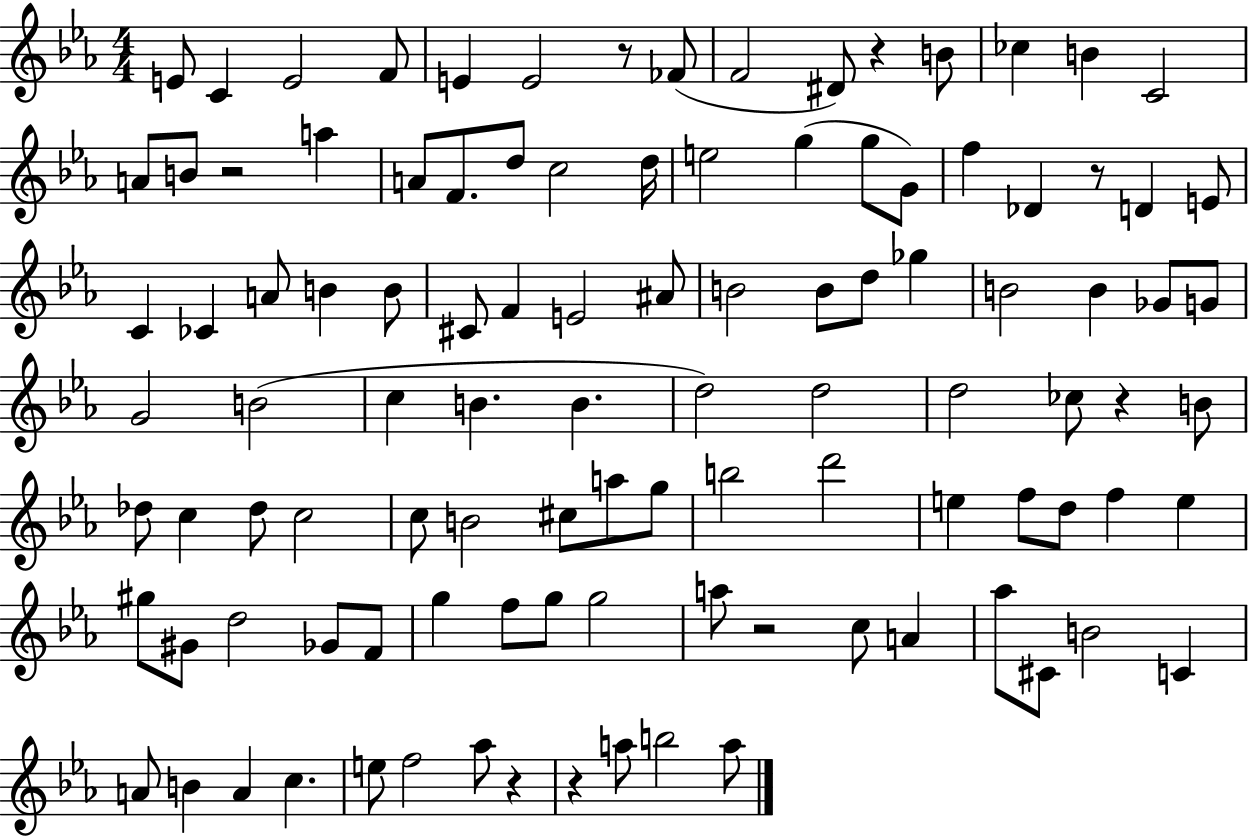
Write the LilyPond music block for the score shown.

{
  \clef treble
  \numericTimeSignature
  \time 4/4
  \key ees \major
  e'8 c'4 e'2 f'8 | e'4 e'2 r8 fes'8( | f'2 dis'8) r4 b'8 | ces''4 b'4 c'2 | \break a'8 b'8 r2 a''4 | a'8 f'8. d''8 c''2 d''16 | e''2 g''4( g''8 g'8) | f''4 des'4 r8 d'4 e'8 | \break c'4 ces'4 a'8 b'4 b'8 | cis'8 f'4 e'2 ais'8 | b'2 b'8 d''8 ges''4 | b'2 b'4 ges'8 g'8 | \break g'2 b'2( | c''4 b'4. b'4. | d''2) d''2 | d''2 ces''8 r4 b'8 | \break des''8 c''4 des''8 c''2 | c''8 b'2 cis''8 a''8 g''8 | b''2 d'''2 | e''4 f''8 d''8 f''4 e''4 | \break gis''8 gis'8 d''2 ges'8 f'8 | g''4 f''8 g''8 g''2 | a''8 r2 c''8 a'4 | aes''8 cis'8 b'2 c'4 | \break a'8 b'4 a'4 c''4. | e''8 f''2 aes''8 r4 | r4 a''8 b''2 a''8 | \bar "|."
}